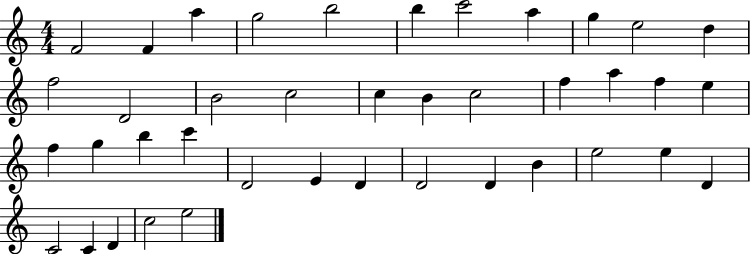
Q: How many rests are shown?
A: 0